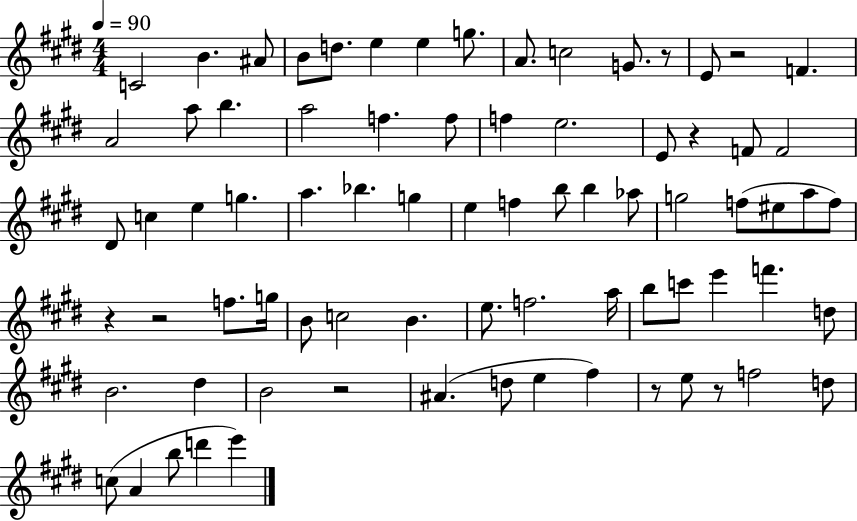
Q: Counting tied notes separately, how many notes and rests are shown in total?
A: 77